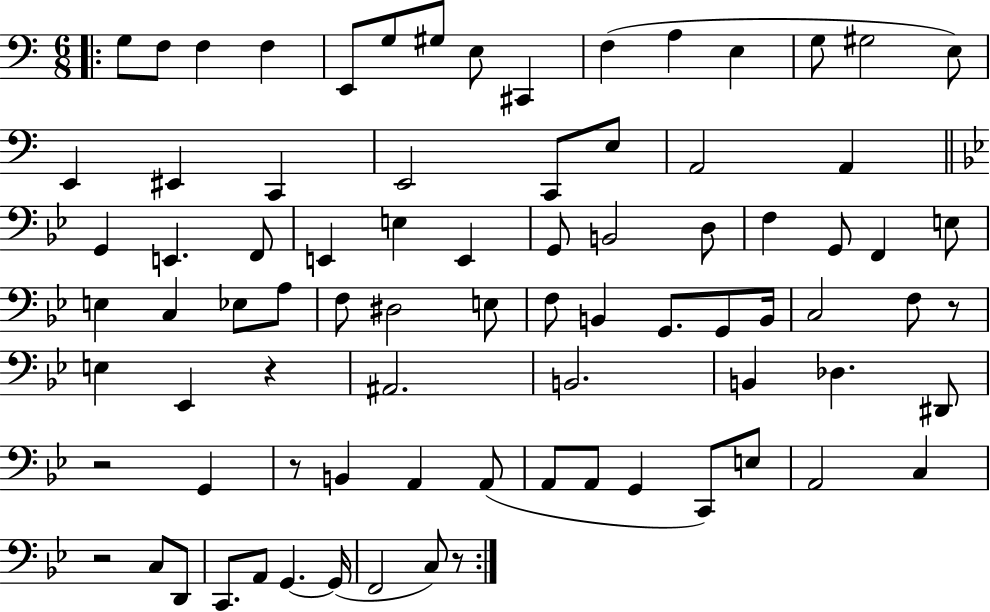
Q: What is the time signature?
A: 6/8